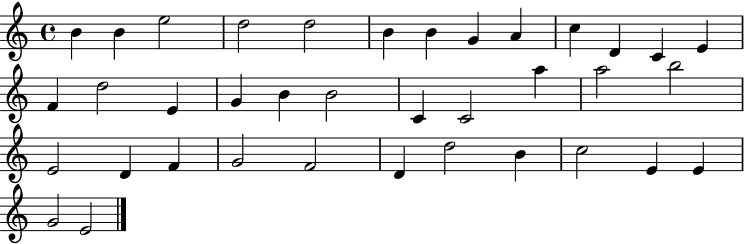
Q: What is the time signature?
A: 4/4